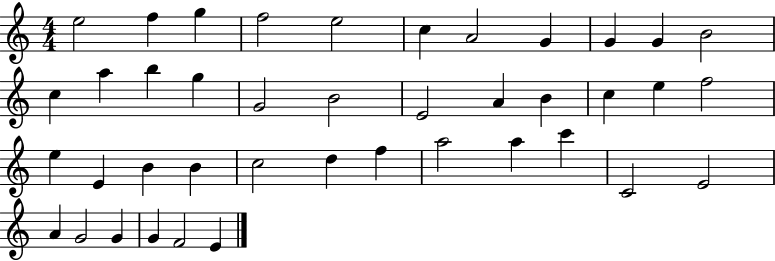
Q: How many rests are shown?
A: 0